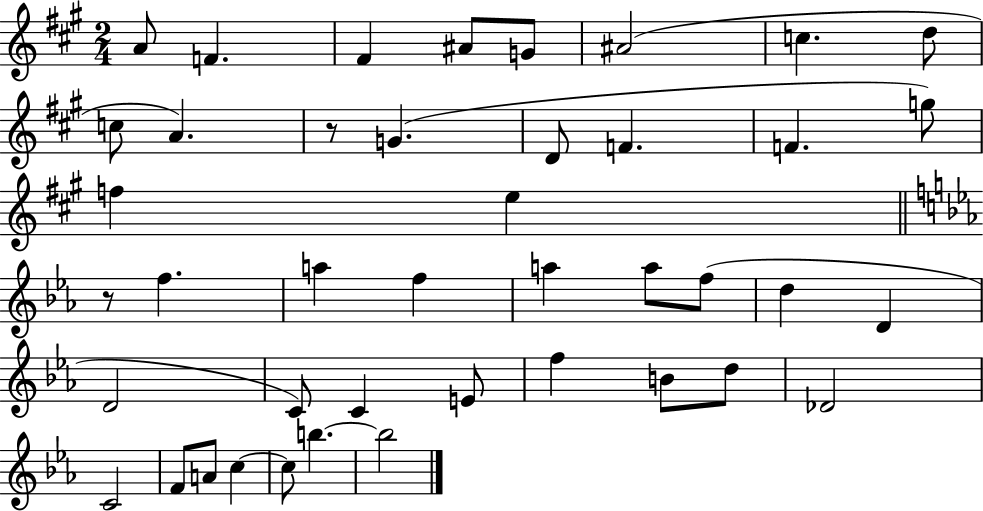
X:1
T:
M:2/4
L:1/8
K:A
A =F3 | F2 ^A =G | (^A4 | =c3 d |
=c A3) | z (=G3 | D =F3 | =F3 =g) |
=f2 e2 ||
K:Cm
z f3 | =a2 f2 | =a2 =a (f | d2 D2 |
D4 | C) C2 =E | f2 =B d | _D4 |
C4 | F =A c2- | c =b3- | =b4 |]